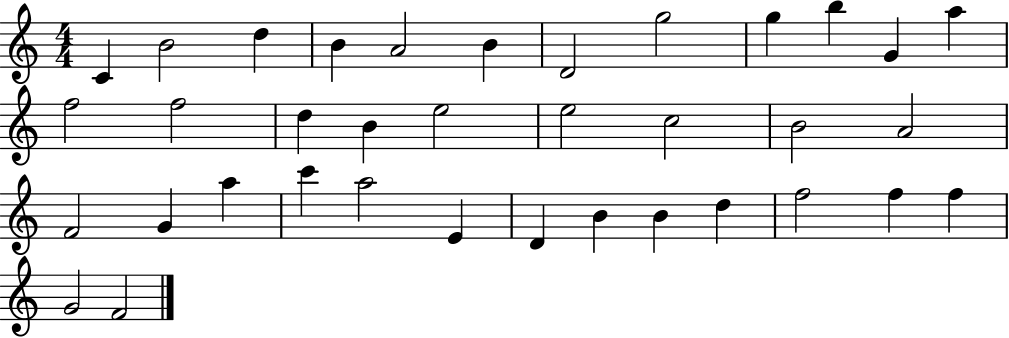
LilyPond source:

{
  \clef treble
  \numericTimeSignature
  \time 4/4
  \key c \major
  c'4 b'2 d''4 | b'4 a'2 b'4 | d'2 g''2 | g''4 b''4 g'4 a''4 | \break f''2 f''2 | d''4 b'4 e''2 | e''2 c''2 | b'2 a'2 | \break f'2 g'4 a''4 | c'''4 a''2 e'4 | d'4 b'4 b'4 d''4 | f''2 f''4 f''4 | \break g'2 f'2 | \bar "|."
}